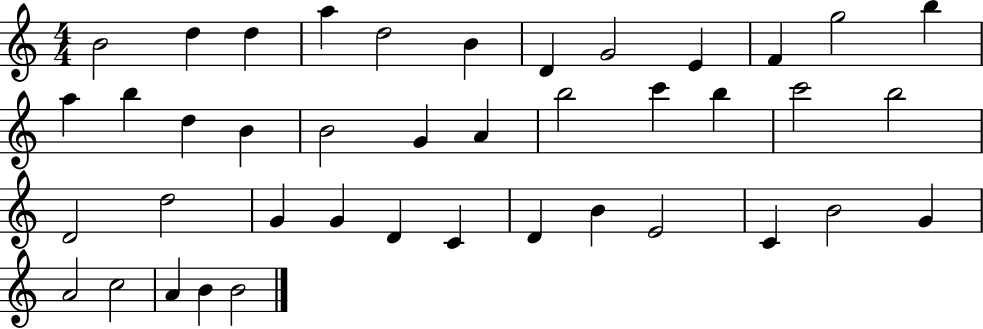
X:1
T:
M:4/4
L:1/8
K:C
B4 d2 d2 | a2 d4 B2 | D2 G4 E2 | F2 g4 b2 |
a2 b2 d2 B2 | B4 G2 A2 | b4 c'2 b2 | c'4 b4 |
D4 d4 | G2 G2 D2 C2 | D2 B2 E4 | C2 B4 G2 |
A4 c4 | A2 B2 B4 |]